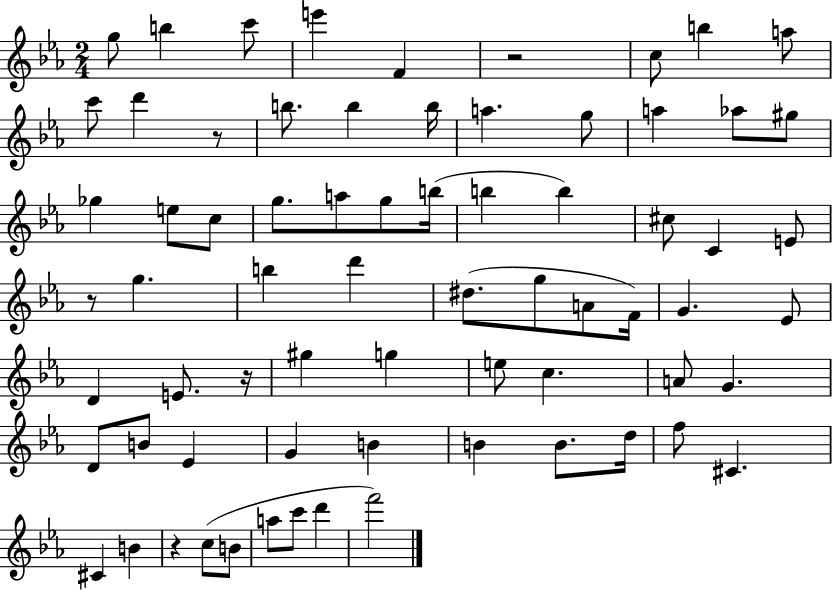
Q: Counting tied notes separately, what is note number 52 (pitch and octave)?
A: B4